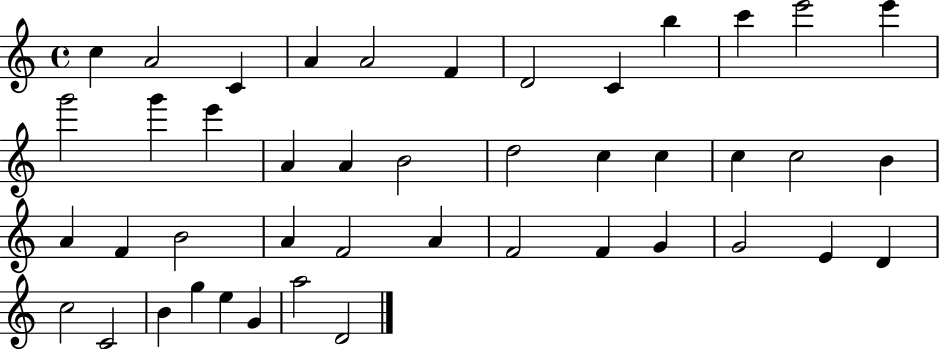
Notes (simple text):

C5/q A4/h C4/q A4/q A4/h F4/q D4/h C4/q B5/q C6/q E6/h E6/q G6/h G6/q E6/q A4/q A4/q B4/h D5/h C5/q C5/q C5/q C5/h B4/q A4/q F4/q B4/h A4/q F4/h A4/q F4/h F4/q G4/q G4/h E4/q D4/q C5/h C4/h B4/q G5/q E5/q G4/q A5/h D4/h